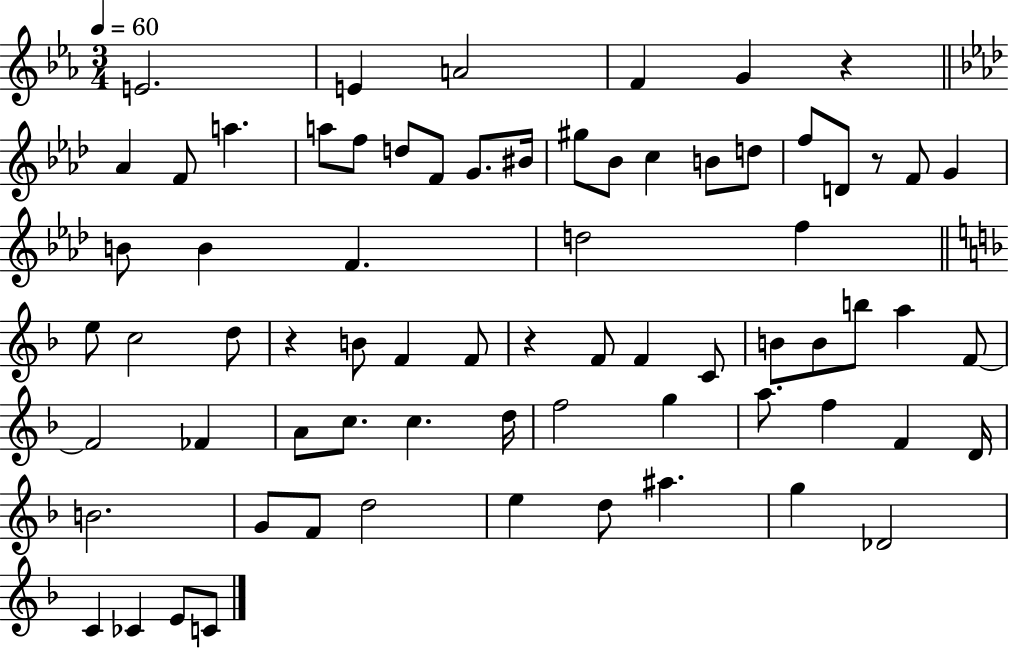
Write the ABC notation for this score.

X:1
T:
M:3/4
L:1/8
Q:1/4=60
K:Eb
=E6 | =E2 =A4 | F2 G2 z2 ||
K:Ab
A2 F =a3 | =a f =d F G3/2 ^B/2 | ^g B c2 =B =d | f =D z F G2 |
=B =B2 F3 | =d4 f2 ||
K:F
e c4 d | z2 =B F2 F | z2 F F2 C | =B =B =b a2 F- |
F4 _F2 | A c3/2 c3 d/2 | f4 g2 | a3/2 f2 F2 D/2 |
=B6 | G F d4 | e2 d ^a3 | g2 _D4 |
C2 _C2 E =C |]